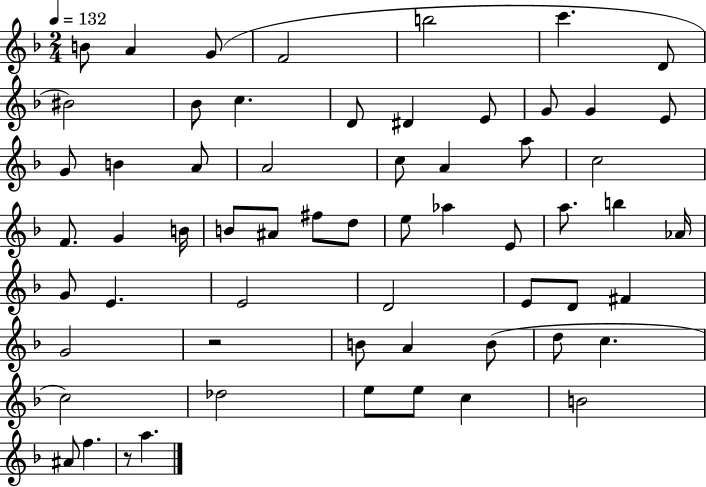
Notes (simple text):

B4/e A4/q G4/e F4/h B5/h C6/q. D4/e B#4/h Bb4/e C5/q. D4/e D#4/q E4/e G4/e G4/q E4/e G4/e B4/q A4/e A4/h C5/e A4/q A5/e C5/h F4/e. G4/q B4/s B4/e A#4/e F#5/e D5/e E5/e Ab5/q E4/e A5/e. B5/q Ab4/s G4/e E4/q. E4/h D4/h E4/e D4/e F#4/q G4/h R/h B4/e A4/q B4/e D5/e C5/q. C5/h Db5/h E5/e E5/e C5/q B4/h A#4/e F5/q. R/e A5/q.